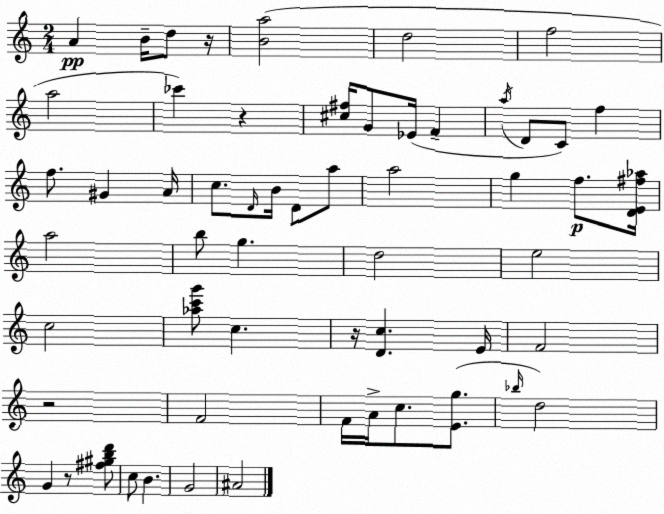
X:1
T:
M:2/4
L:1/8
K:C
!pp!A2 !tenuto!B/2 d z/2 | ([Ba]4 | d4 | f4 |
a4 | _c'2) z2 | [^c^f]/2 G (_E/2 !tenuto!=F2 | {/a/2} D C) f2 |
f3/2 ^G2 A/2 | c3/2 {D/2} B/2 D a | a4 | g2 !p!f3/2 [DE^f_a]/2 |
a4 | b g3 | d4 | e4 |
c4 | [_ac'g'] c3 | z/2 [Dc]3 E/2 | F4 |
z4 | F4 | F/2 !accent!A/2 c3/2 ([Eg]3/2 | {_b/2} d4) |
G2 z [^f^gbd'] | c B3 | G4 | ^A4 |]